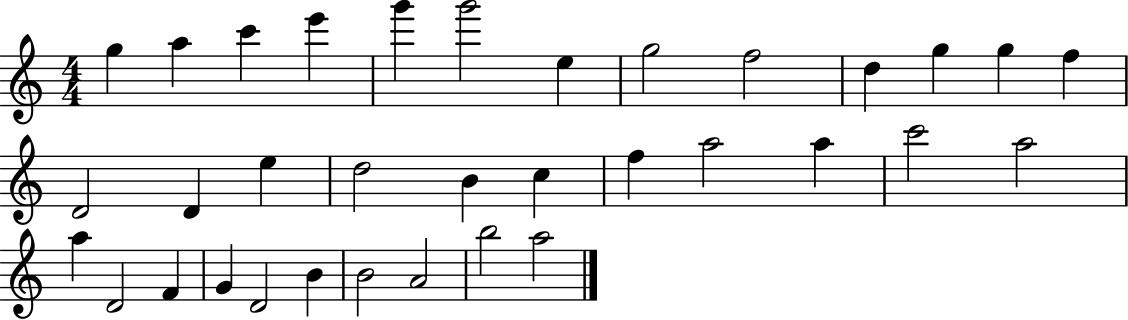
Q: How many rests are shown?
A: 0